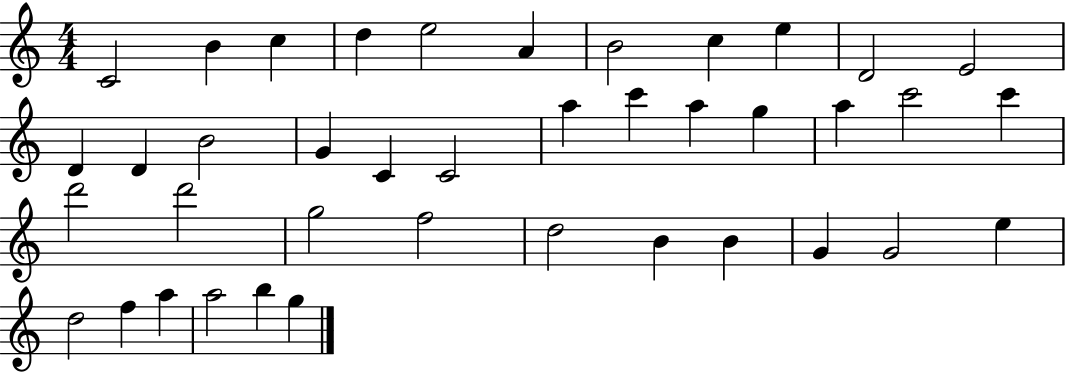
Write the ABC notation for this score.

X:1
T:
M:4/4
L:1/8
K:C
C4 B2 c2 | d2 e4 A2 | B4 c2 e2 | D4 E4 |
D2 D2 B4 | G2 C2 C4 | a2 c'2 a2 g2 | a2 c'4 c'2 |
d'4 d'4 | g4 f4 | d4 B2 B2 | G2 G4 e2 |
d4 f2 a2 | a4 b2 g2 |]